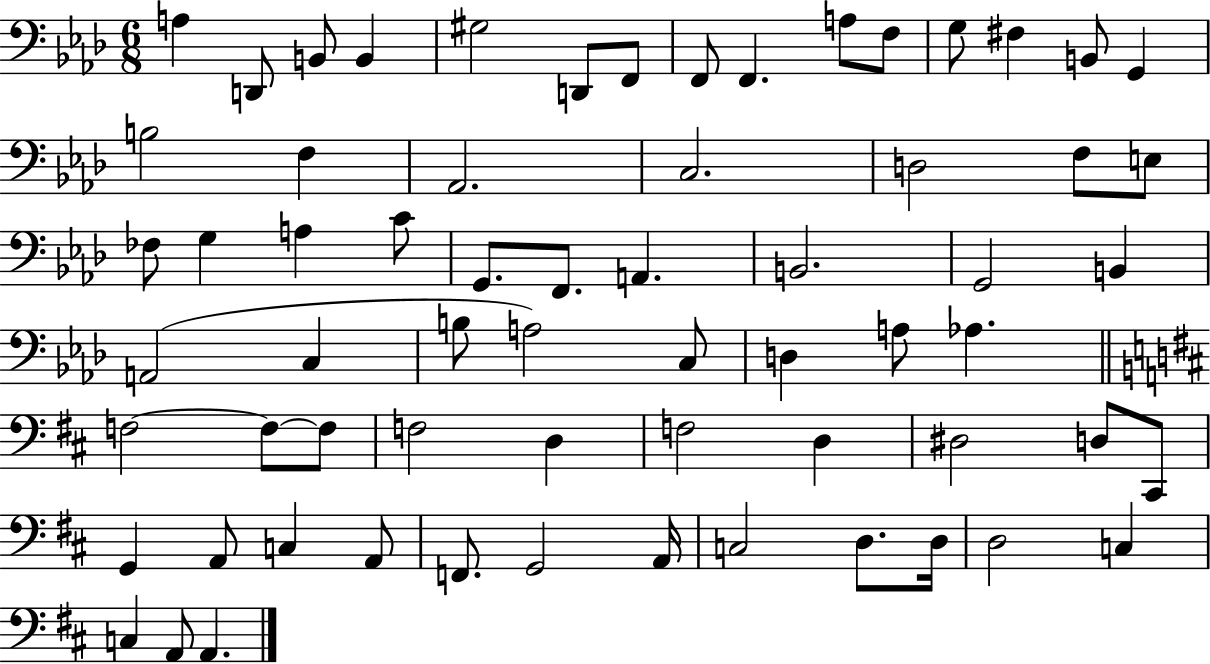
A3/q D2/e B2/e B2/q G#3/h D2/e F2/e F2/e F2/q. A3/e F3/e G3/e F#3/q B2/e G2/q B3/h F3/q Ab2/h. C3/h. D3/h F3/e E3/e Fb3/e G3/q A3/q C4/e G2/e. F2/e. A2/q. B2/h. G2/h B2/q A2/h C3/q B3/e A3/h C3/e D3/q A3/e Ab3/q. F3/h F3/e F3/e F3/h D3/q F3/h D3/q D#3/h D3/e C#2/e G2/q A2/e C3/q A2/e F2/e. G2/h A2/s C3/h D3/e. D3/s D3/h C3/q C3/q A2/e A2/q.